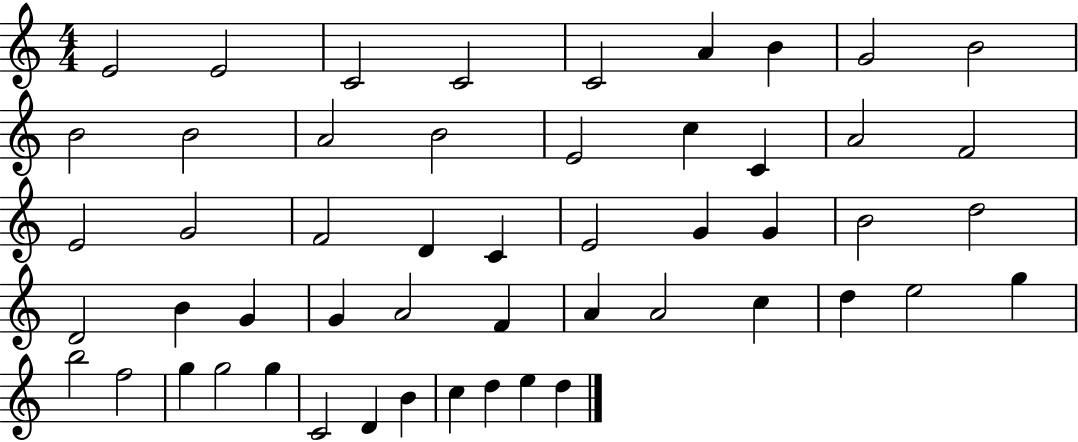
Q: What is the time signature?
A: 4/4